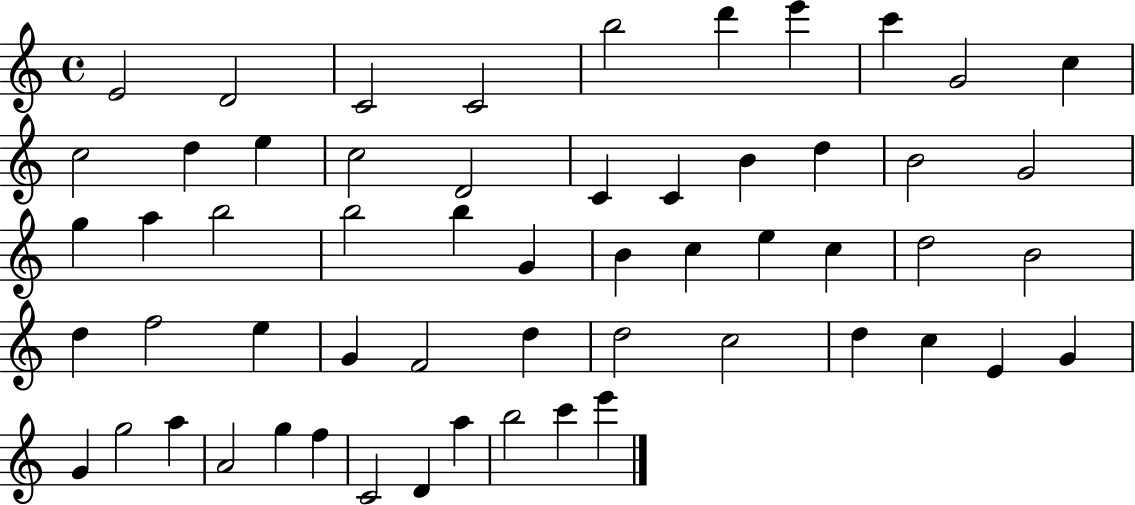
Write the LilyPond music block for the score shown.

{
  \clef treble
  \time 4/4
  \defaultTimeSignature
  \key c \major
  e'2 d'2 | c'2 c'2 | b''2 d'''4 e'''4 | c'''4 g'2 c''4 | \break c''2 d''4 e''4 | c''2 d'2 | c'4 c'4 b'4 d''4 | b'2 g'2 | \break g''4 a''4 b''2 | b''2 b''4 g'4 | b'4 c''4 e''4 c''4 | d''2 b'2 | \break d''4 f''2 e''4 | g'4 f'2 d''4 | d''2 c''2 | d''4 c''4 e'4 g'4 | \break g'4 g''2 a''4 | a'2 g''4 f''4 | c'2 d'4 a''4 | b''2 c'''4 e'''4 | \break \bar "|."
}